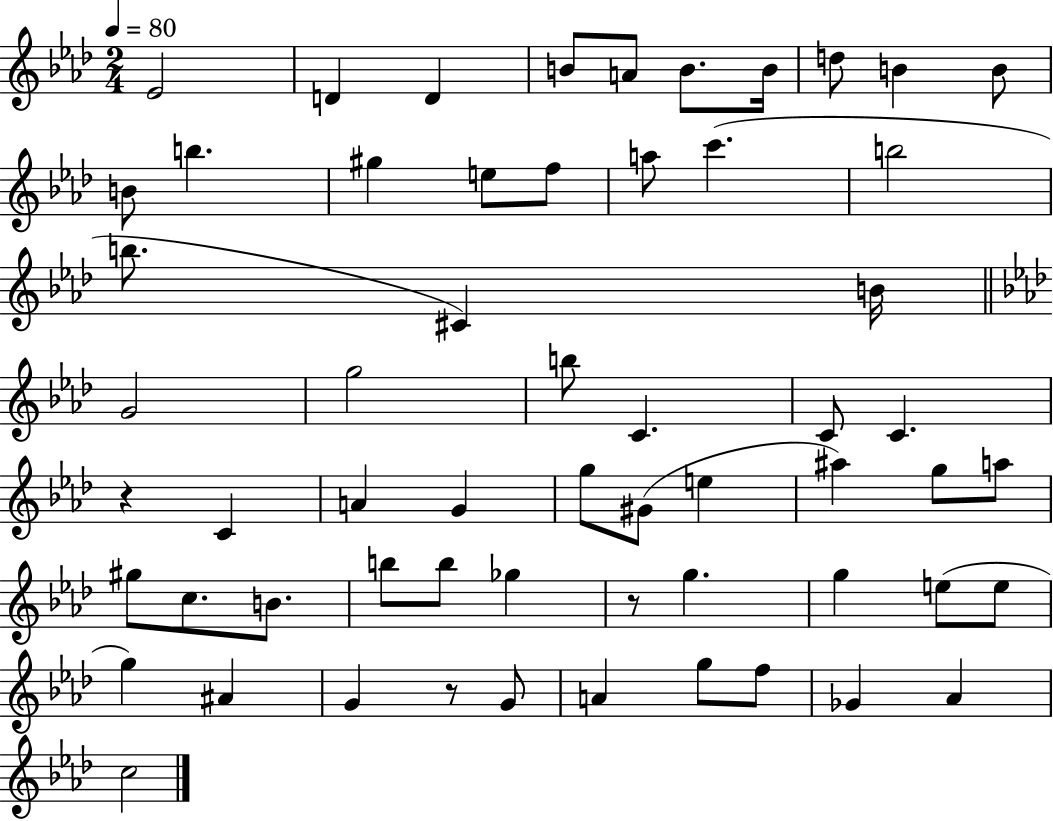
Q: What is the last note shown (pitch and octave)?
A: C5